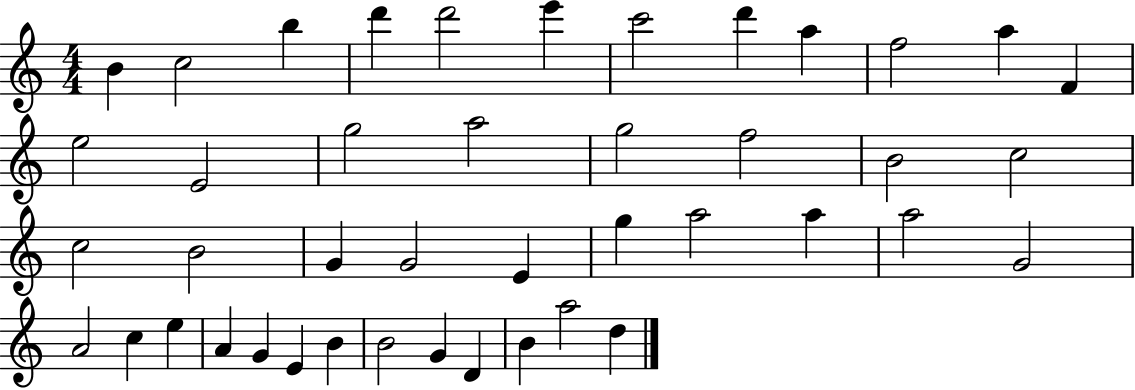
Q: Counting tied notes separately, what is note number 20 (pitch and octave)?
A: C5